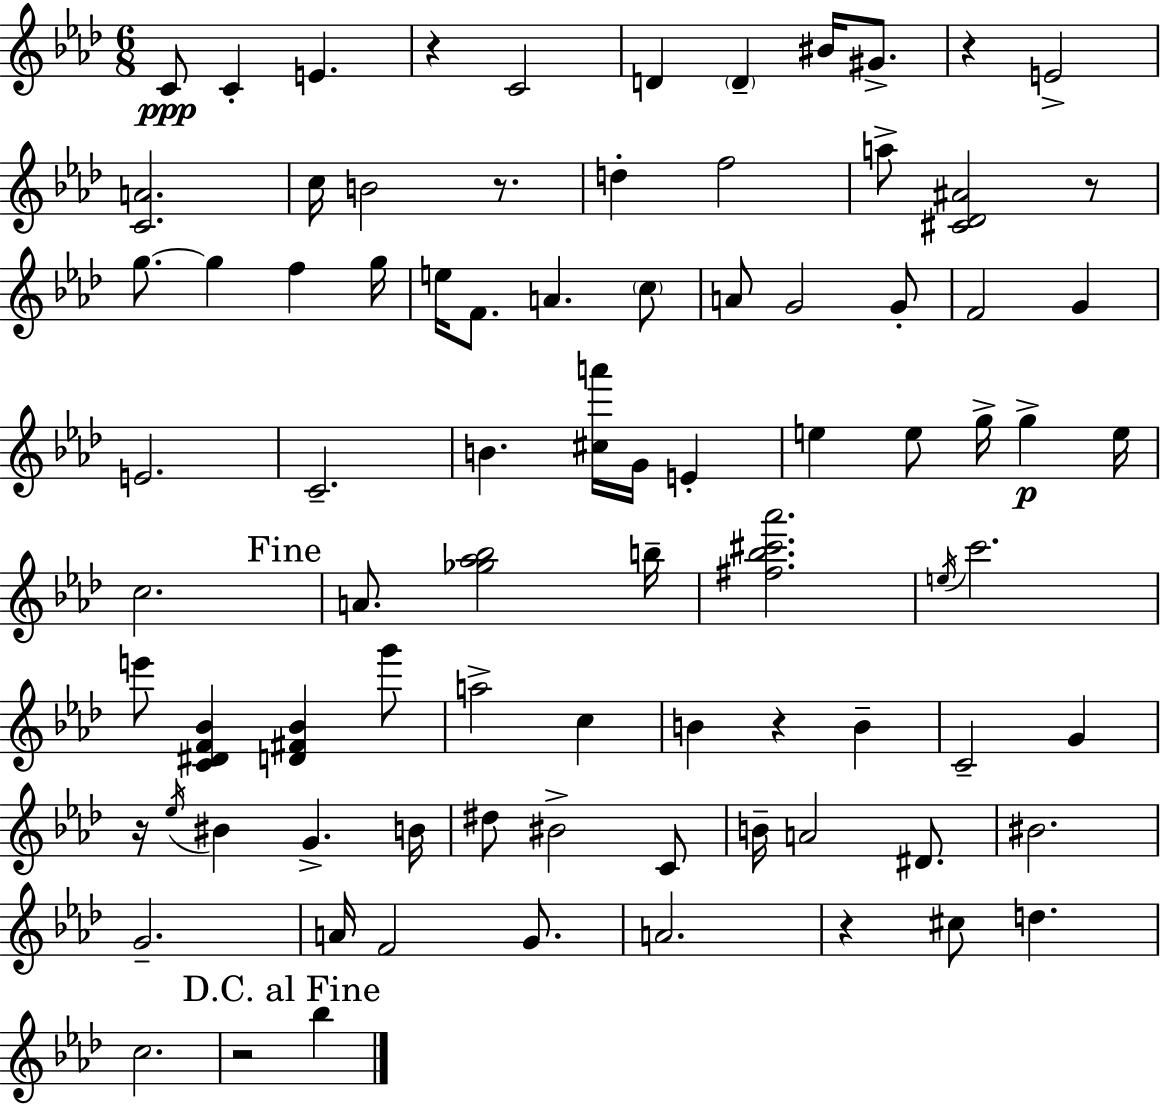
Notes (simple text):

C4/e C4/q E4/q. R/q C4/h D4/q D4/q B#4/s G#4/e. R/q E4/h [C4,A4]/h. C5/s B4/h R/e. D5/q F5/h A5/e [C#4,Db4,A#4]/h R/e G5/e. G5/q F5/q G5/s E5/s F4/e. A4/q. C5/e A4/e G4/h G4/e F4/h G4/q E4/h. C4/h. B4/q. [C#5,A6]/s G4/s E4/q E5/q E5/e G5/s G5/q E5/s C5/h. A4/e. [Gb5,Ab5,Bb5]/h B5/s [F#5,Bb5,C#6,Ab6]/h. {E5/s} C6/h. E6/e [C4,D#4,F4,Bb4]/q [D4,F#4,Bb4]/q G6/e A5/h C5/q B4/q R/q B4/q C4/h G4/q R/s {Eb5/s} B#4/q G4/q. B4/s D#5/e B#4/h C4/e B4/s A4/h D#4/e. B#4/h. G4/h. A4/s F4/h G4/e. A4/h. R/q C#5/e D5/q. C5/h. R/h Bb5/q